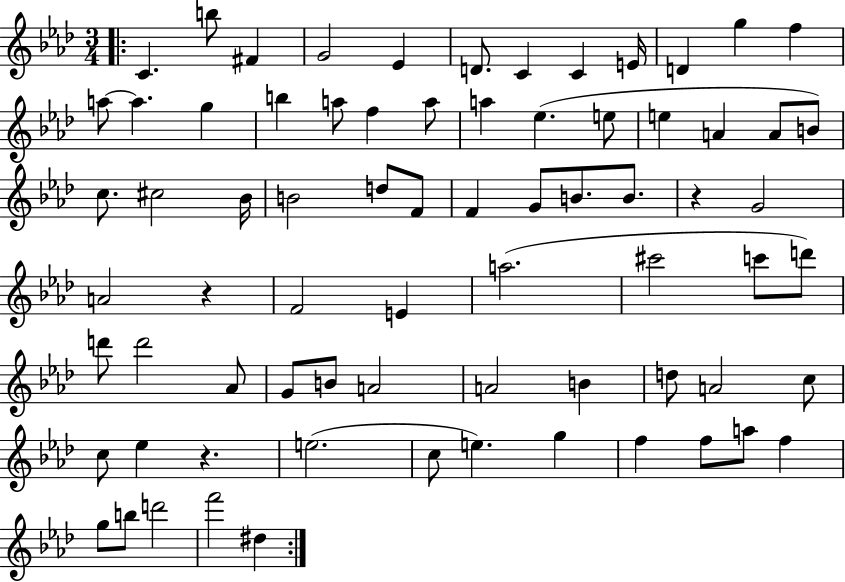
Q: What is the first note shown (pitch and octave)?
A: C4